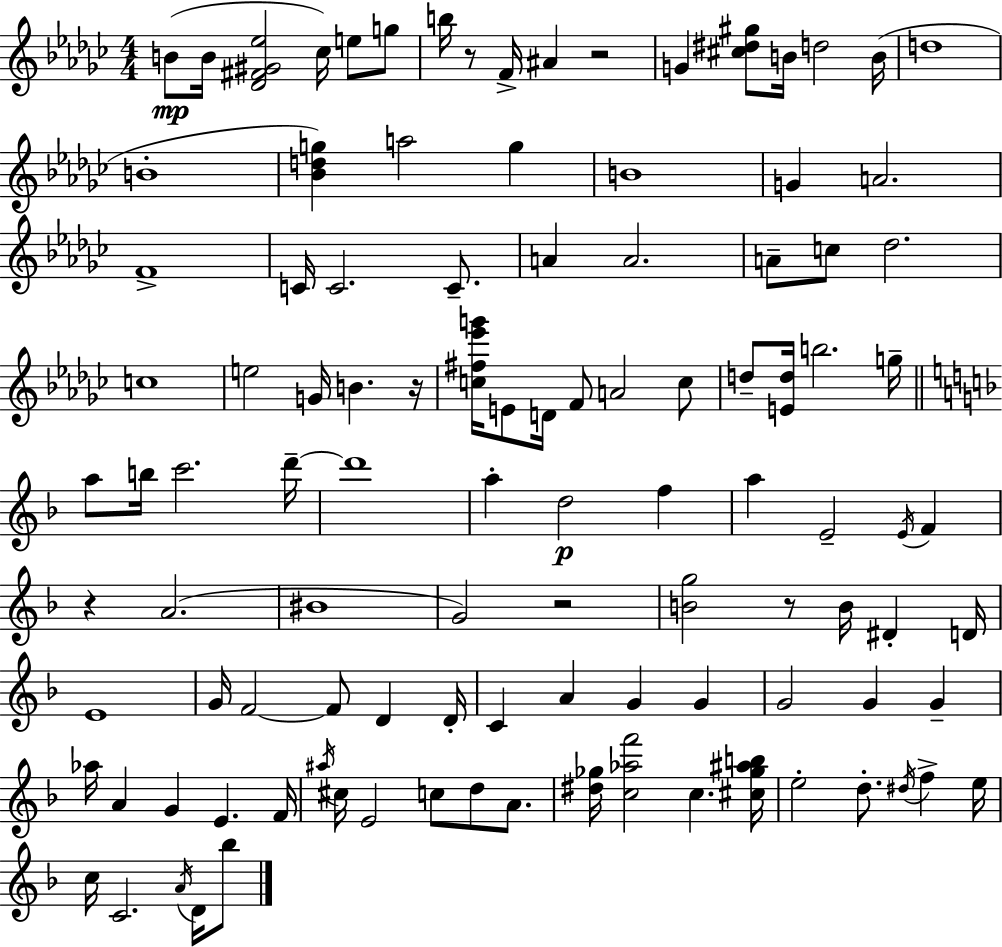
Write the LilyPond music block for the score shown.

{
  \clef treble
  \numericTimeSignature
  \time 4/4
  \key ees \minor
  b'8(\mp b'16 <des' fis' gis' ees''>2 ces''16) e''8 g''8 | b''16 r8 f'16-> ais'4 r2 | g'4 <cis'' dis'' gis''>8 b'16 d''2 b'16( | d''1 | \break b'1-. | <bes' d'' g''>4) a''2 g''4 | b'1 | g'4 a'2. | \break f'1-> | c'16 c'2. c'8.-- | a'4 a'2. | a'8-- c''8 des''2. | \break c''1 | e''2 g'16 b'4. r16 | <c'' fis'' ees''' g'''>16 e'8 d'16 f'8 a'2 c''8 | d''8-- <e' d''>16 b''2. g''16-- | \break \bar "||" \break \key f \major a''8 b''16 c'''2. d'''16--~ | d'''1 | a''4-. d''2\p f''4 | a''4 e'2-- \acciaccatura { e'16 } f'4 | \break r4 a'2.( | bis'1 | g'2) r2 | <b' g''>2 r8 b'16 dis'4-. d'16 | \break e'1 | g'16 f'2~ f'8 d'4 d'16-. | c'4 a'4 g'4 g'4 | g'2 g'4 g'4-- | \break aes''16 a'4 g'4 e'4. f'16 | \acciaccatura { ais''16 } cis''16 e'2 c''8 d''8 a'8. | <dis'' ges''>16 <c'' aes'' f'''>2 c''4. <cis'' ges'' ais'' b''>16 | e''2-. d''8.-. \acciaccatura { dis''16 } f''4-> e''16 | \break c''16 c'2. \acciaccatura { a'16 } d'16 bes''8 | \bar "|."
}